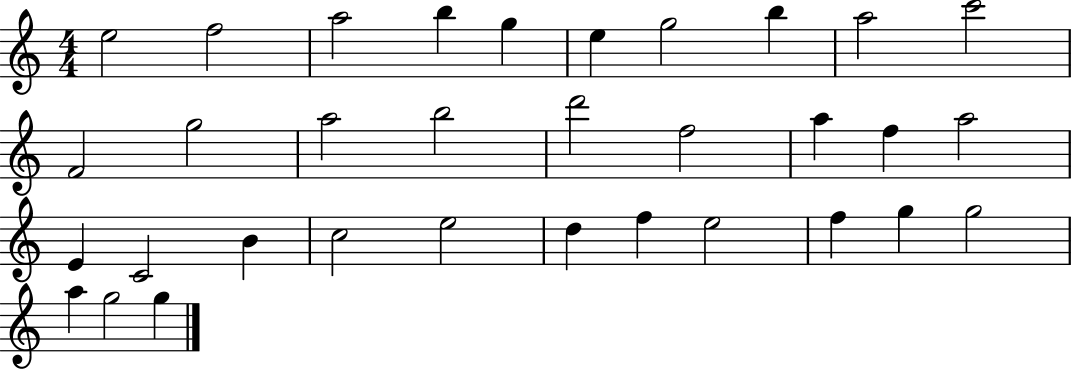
E5/h F5/h A5/h B5/q G5/q E5/q G5/h B5/q A5/h C6/h F4/h G5/h A5/h B5/h D6/h F5/h A5/q F5/q A5/h E4/q C4/h B4/q C5/h E5/h D5/q F5/q E5/h F5/q G5/q G5/h A5/q G5/h G5/q